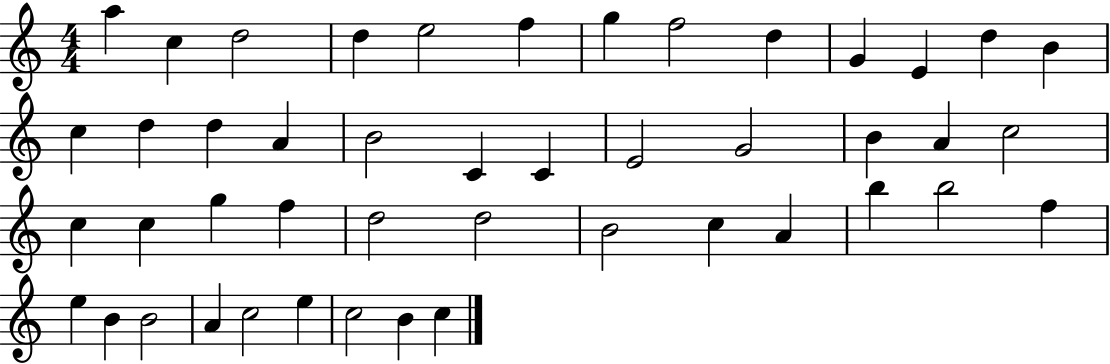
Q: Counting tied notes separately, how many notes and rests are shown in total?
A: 46